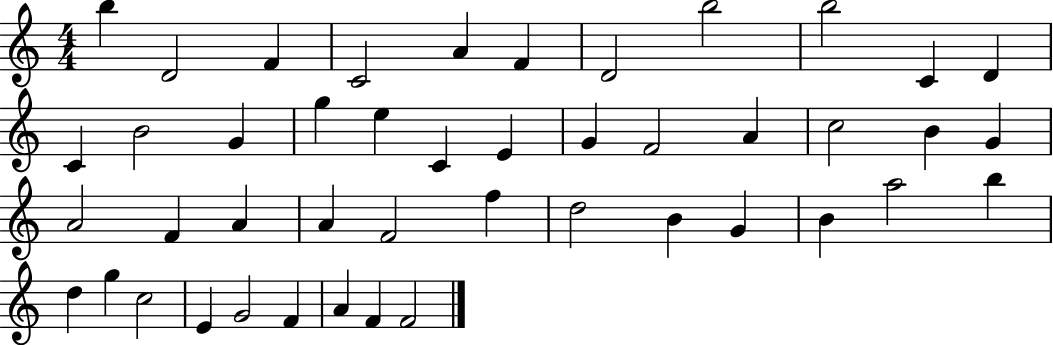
X:1
T:
M:4/4
L:1/8
K:C
b2 D4 F2 | C4 A2 F2 | D4 b4 | b4 C2 D2 |
C2 B4 G2 | g2 e2 C2 E2 | G2 F4 A2 | c4 B2 G2 |
A4 F2 A2 | A2 F4 f2 | d4 B2 G2 | B2 a4 b2 |
d2 g2 c4 | E2 G4 F2 | A2 F2 F4 |]